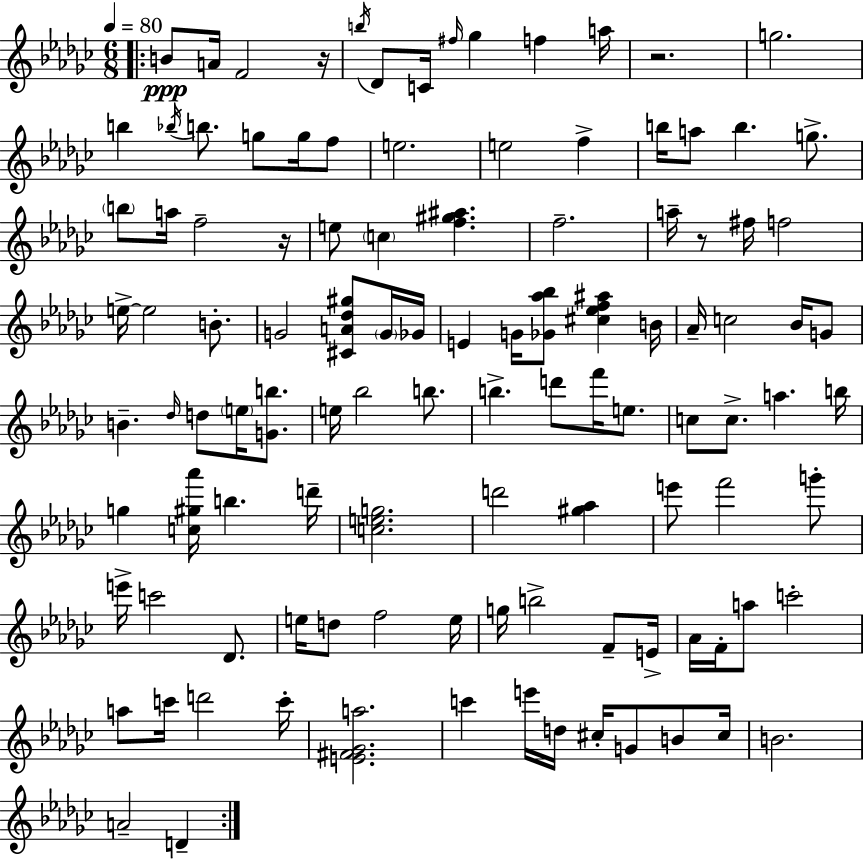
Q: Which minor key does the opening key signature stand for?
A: Eb minor